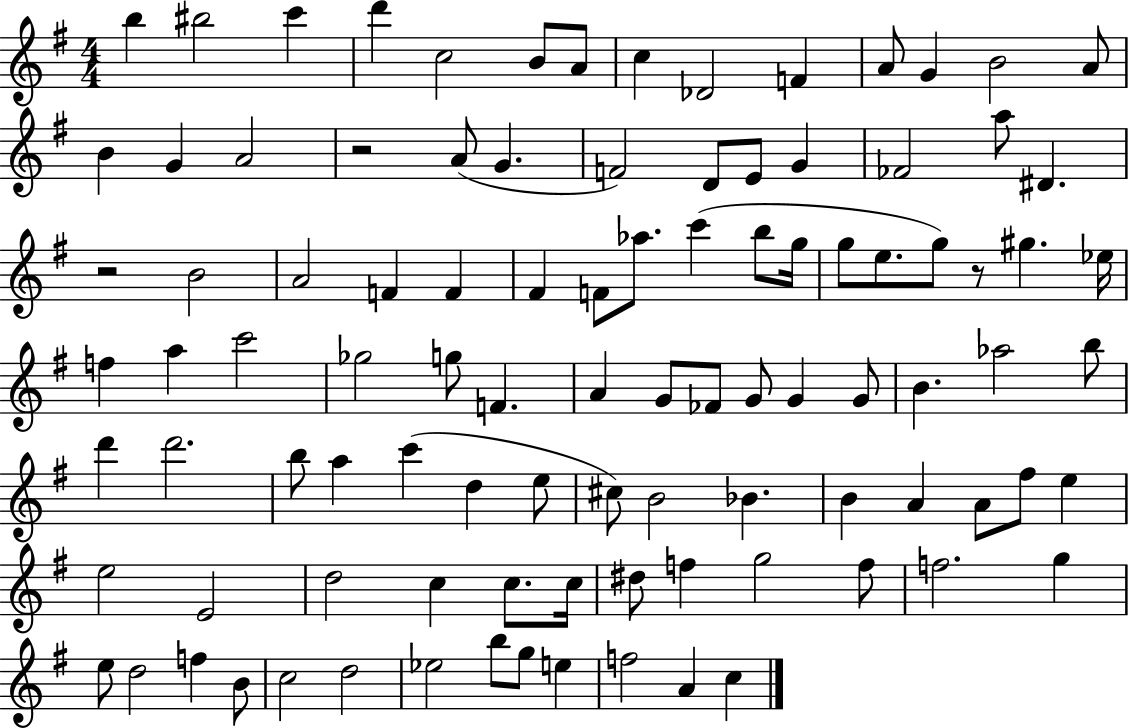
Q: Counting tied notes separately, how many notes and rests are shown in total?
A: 99